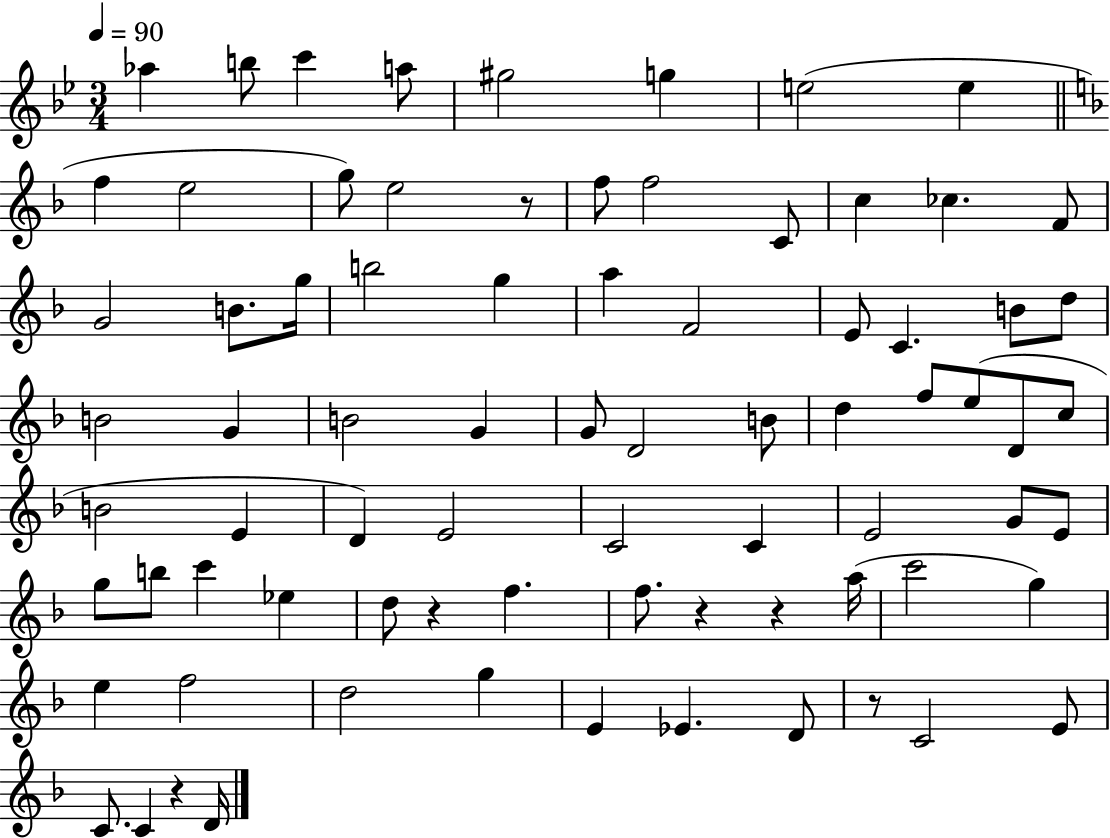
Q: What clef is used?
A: treble